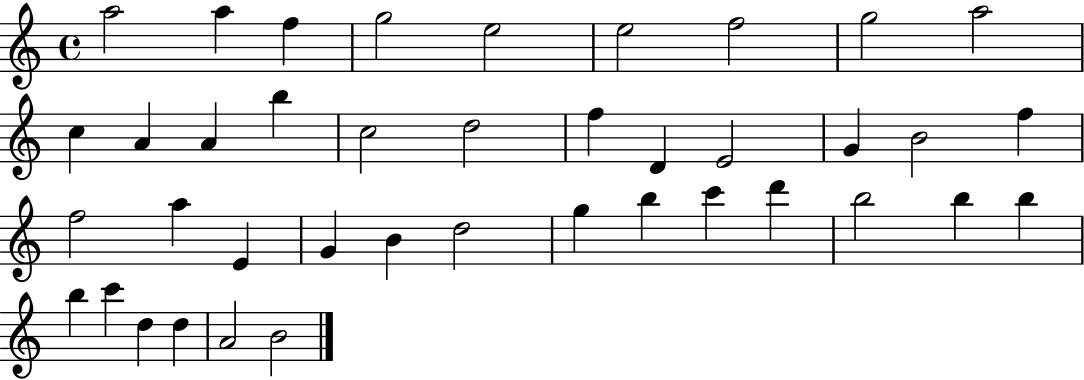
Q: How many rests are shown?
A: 0